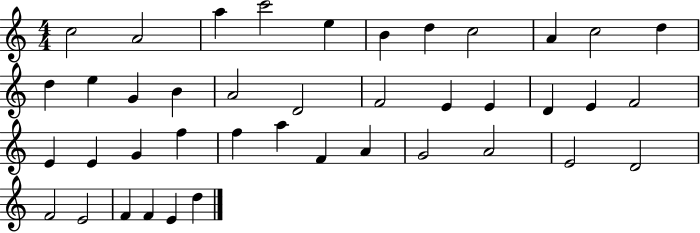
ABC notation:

X:1
T:
M:4/4
L:1/8
K:C
c4 A4 | a2 c'4 e2 | B2 d2 c4 | A2 c4 d2 |
d2 e2 G2 B2 | A4 D4 | F4 E2 E2 | D2 E2 F4 |
E2 E2 G2 f2 | f2 a2 F2 A2 | G4 A4 | E4 D4 |
F4 E4 | F2 F2 E2 d2 |]